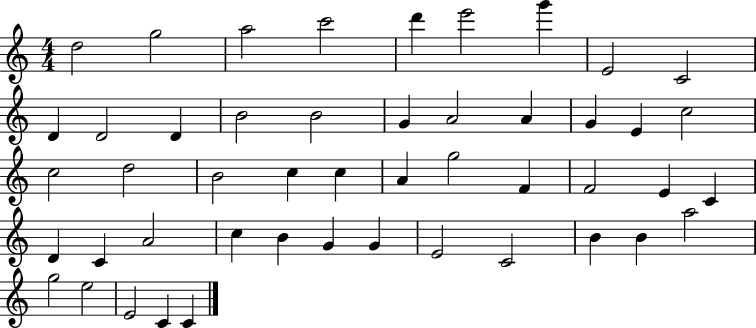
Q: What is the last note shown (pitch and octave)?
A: C4